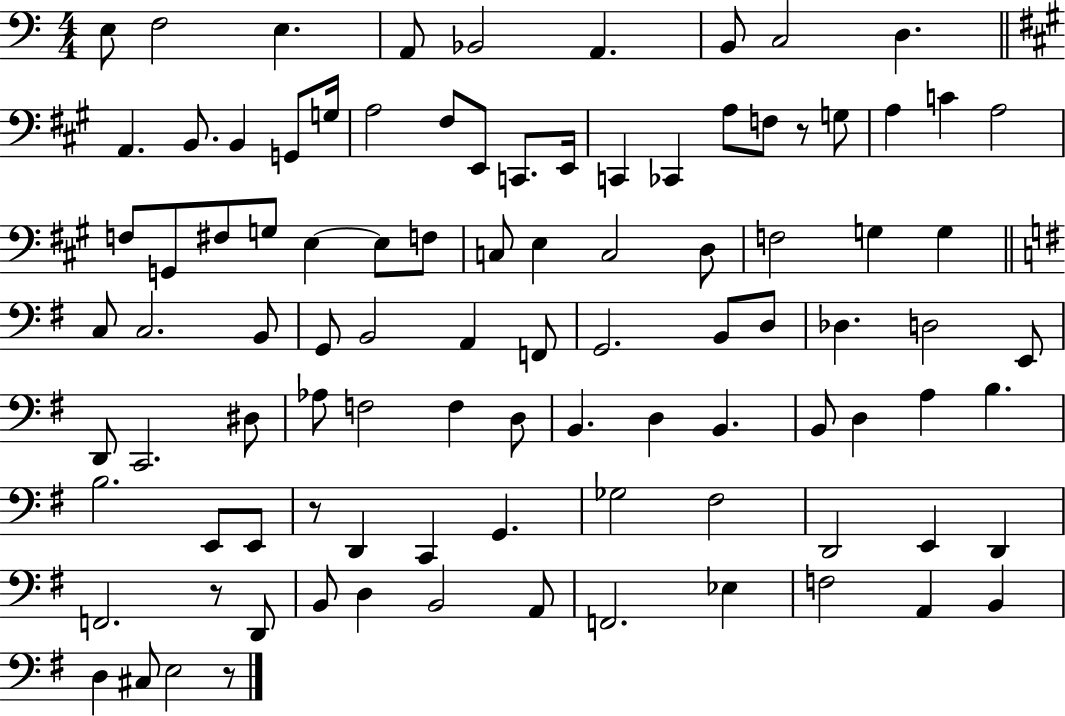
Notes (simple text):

E3/e F3/h E3/q. A2/e Bb2/h A2/q. B2/e C3/h D3/q. A2/q. B2/e. B2/q G2/e G3/s A3/h F#3/e E2/e C2/e. E2/s C2/q Cb2/q A3/e F3/e R/e G3/e A3/q C4/q A3/h F3/e G2/e F#3/e G3/e E3/q E3/e F3/e C3/e E3/q C3/h D3/e F3/h G3/q G3/q C3/e C3/h. B2/e G2/e B2/h A2/q F2/e G2/h. B2/e D3/e Db3/q. D3/h E2/e D2/e C2/h. D#3/e Ab3/e F3/h F3/q D3/e B2/q. D3/q B2/q. B2/e D3/q A3/q B3/q. B3/h. E2/e E2/e R/e D2/q C2/q G2/q. Gb3/h F#3/h D2/h E2/q D2/q F2/h. R/e D2/e B2/e D3/q B2/h A2/e F2/h. Eb3/q F3/h A2/q B2/q D3/q C#3/e E3/h R/e